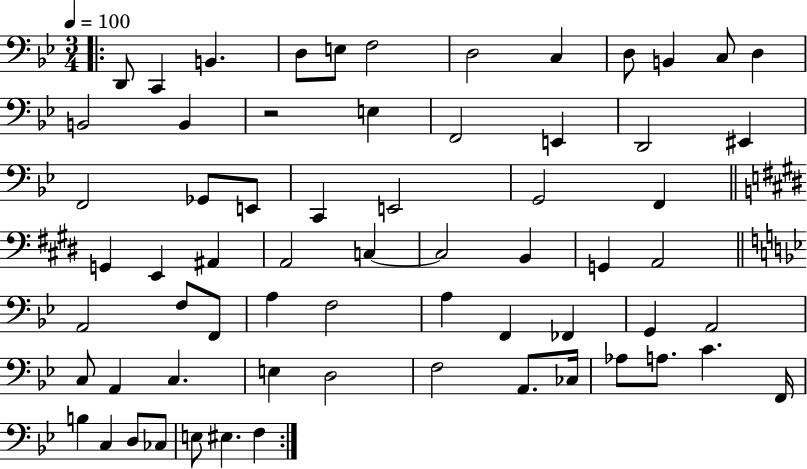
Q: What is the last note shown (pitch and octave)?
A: F3